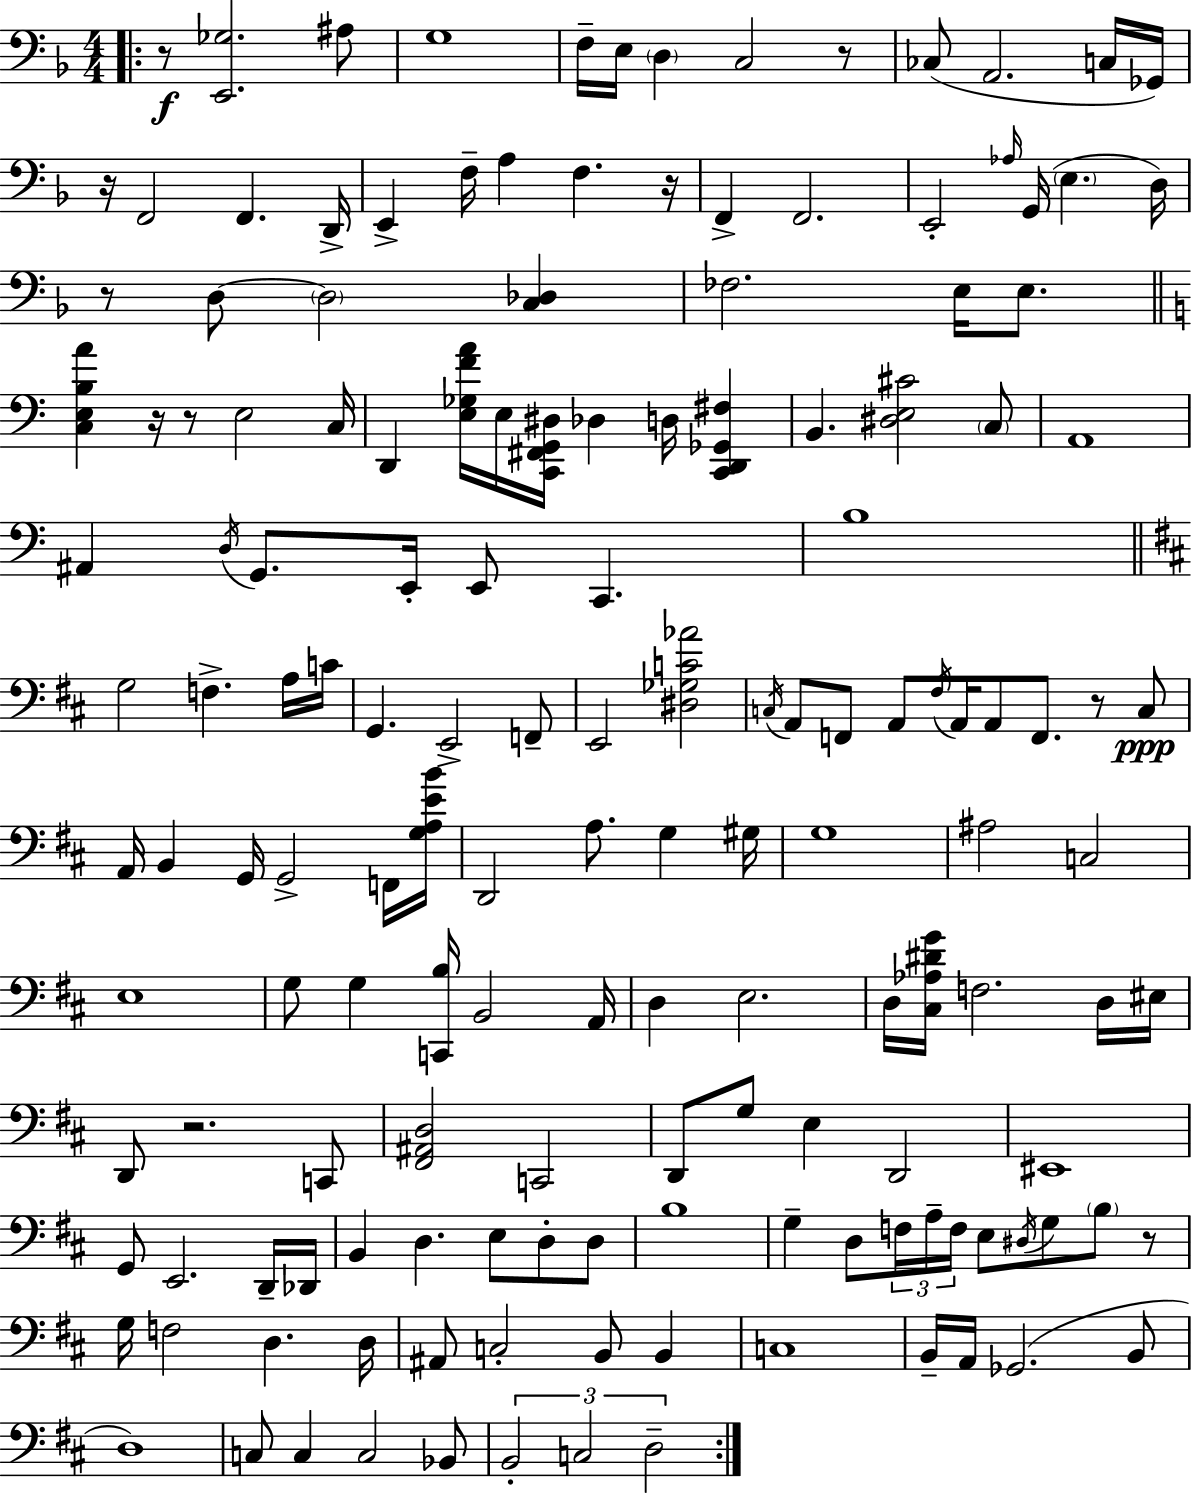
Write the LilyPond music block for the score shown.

{
  \clef bass
  \numericTimeSignature
  \time 4/4
  \key d \minor
  \repeat volta 2 { \bar ".|:" r8\f <e, ges>2. ais8 | g1 | f16-- e16 \parenthesize d4 c2 r8 | ces8( a,2. c16 ges,16) | \break r16 f,2 f,4. d,16-> | e,4-> f16-- a4 f4. r16 | f,4-> f,2. | e,2-. \grace { aes16 }( g,16 \parenthesize e4. d16) | \break r8 d8~ \parenthesize d2 <c des>4 | fes2. e16 e8. | \bar "||" \break \key c \major <c e b a'>4 r16 r8 e2 c16 | d,4 <e ges f' a'>16 e16 <c, fis, g, dis>16 des4 d16 <c, d, ges, fis>4 | b,4. <dis e cis'>2 \parenthesize c8 | a,1 | \break ais,4 \acciaccatura { d16 } g,8. e,16-. e,8 c,4. | b1 | \bar "||" \break \key d \major g2 f4.-> a16 c'16 | g,4. e,2-> f,8-- | e,2 <dis ges c' aes'>2 | \acciaccatura { c16 } a,8 f,8 a,8 \acciaccatura { fis16 } a,16 a,8 f,8. r8 c8\ppp | \break a,16 b,4 g,16 g,2-> f,16 <g a e' b'>16 | d,2 a8. g4 gis16 | g1 | ais2 c2 | \break e1 | g8 g4 <c, b>16 b,2 a,16 | d4 e2. | d16 <cis aes dis' g'>16 f2. d16 eis16 | \break d,8 r2. c,8 | <fis, ais, d>2 c,2 | d,8 g8 e4 d,2 | eis,1 | \break g,8 e,2. d,16-- des,16 | b,4 d4. e8 d8-. d8 | b1 | g4-- d8 \tuplet 3/2 { f16 a16-- f16 } e8 \acciaccatura { dis16 } g8 \parenthesize b8 r8 | \break g16 f2 d4. d16 | ais,8 c2-. b,8 b,4 | c1 | b,16-- a,16 ges,2.( b,8 | \break d1) | c8 c4 c2 bes,8 | \tuplet 3/2 { b,2-. c2 d2-- } | }
}